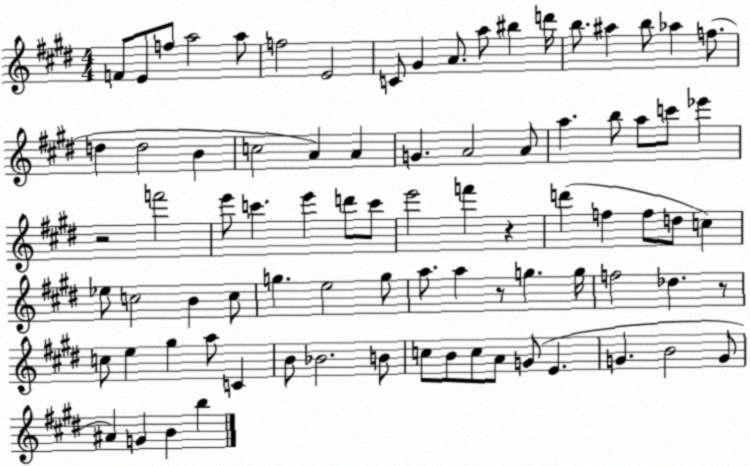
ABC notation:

X:1
T:
M:4/4
L:1/8
K:E
=F E =f a4 a | =f4 E4 | =C G2 A3/2 a ^b2 =d'/2 | b3/2 ^a2 b _a2 (=f3/2 |
=d2 =d4 B2 | =c4 A2) A2 | =G3 A4 A | a3 b a =c' _e'2 |
z4 =f'4 | e' =c'3 e'2 =d' =c' | e'4 =f'2 z2 | (=d'2 =f2 =f =d =c2) |
_e =c4 B2 =c | =g3 e4 =g | a3/2 a2 z =g3 =g/2 | =f4 _d3 z |
=c e2 g2 a =C2 | B _B6 =B | =c B =c A (=G E3 | =G3 B4 =G |
^A2) =G2 B2 b2 |]